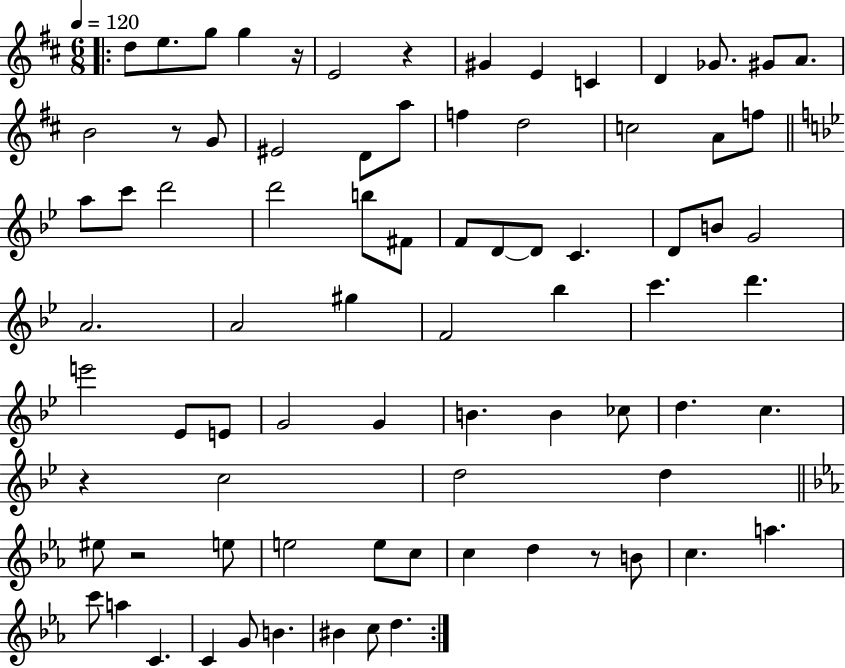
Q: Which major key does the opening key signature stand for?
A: D major